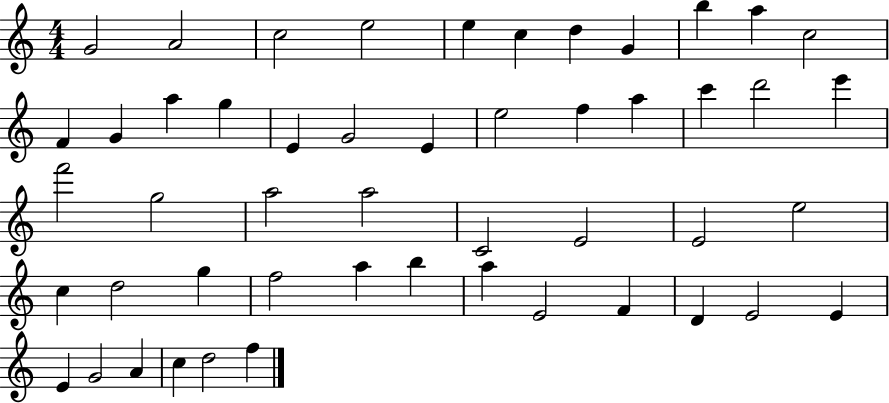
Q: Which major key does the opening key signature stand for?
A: C major